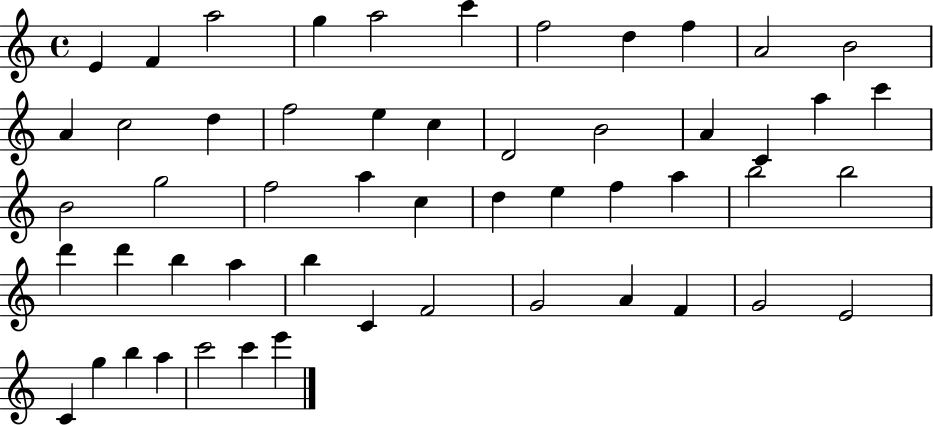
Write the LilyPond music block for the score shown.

{
  \clef treble
  \time 4/4
  \defaultTimeSignature
  \key c \major
  e'4 f'4 a''2 | g''4 a''2 c'''4 | f''2 d''4 f''4 | a'2 b'2 | \break a'4 c''2 d''4 | f''2 e''4 c''4 | d'2 b'2 | a'4 c'4 a''4 c'''4 | \break b'2 g''2 | f''2 a''4 c''4 | d''4 e''4 f''4 a''4 | b''2 b''2 | \break d'''4 d'''4 b''4 a''4 | b''4 c'4 f'2 | g'2 a'4 f'4 | g'2 e'2 | \break c'4 g''4 b''4 a''4 | c'''2 c'''4 e'''4 | \bar "|."
}